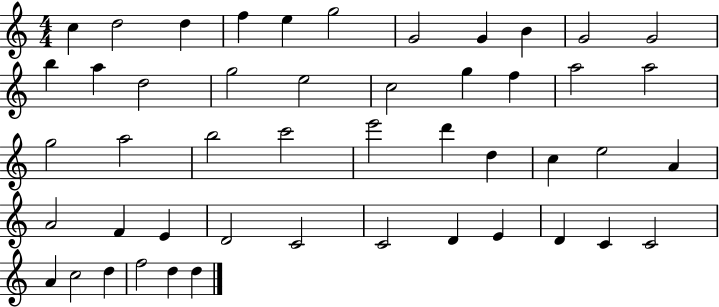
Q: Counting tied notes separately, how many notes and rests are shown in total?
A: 48